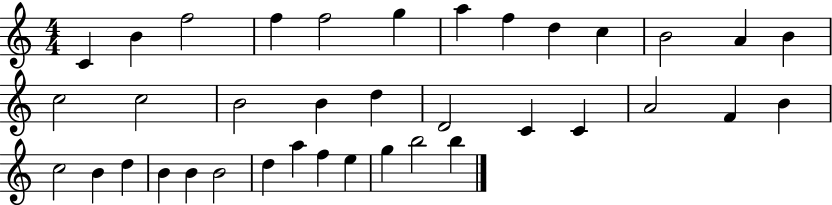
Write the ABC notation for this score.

X:1
T:
M:4/4
L:1/8
K:C
C2 B2 f4 | f2 f4 g2 | a2 f2 d2 c2 | B4 A2 B2 |
c4 c4 | B4 B2 d2 | D4 C2 C2 | A4 F2 B2 |
c4 B2 d2 | B2 B2 B4 | d2 a2 f2 e2 | g2 b4 b2 |]